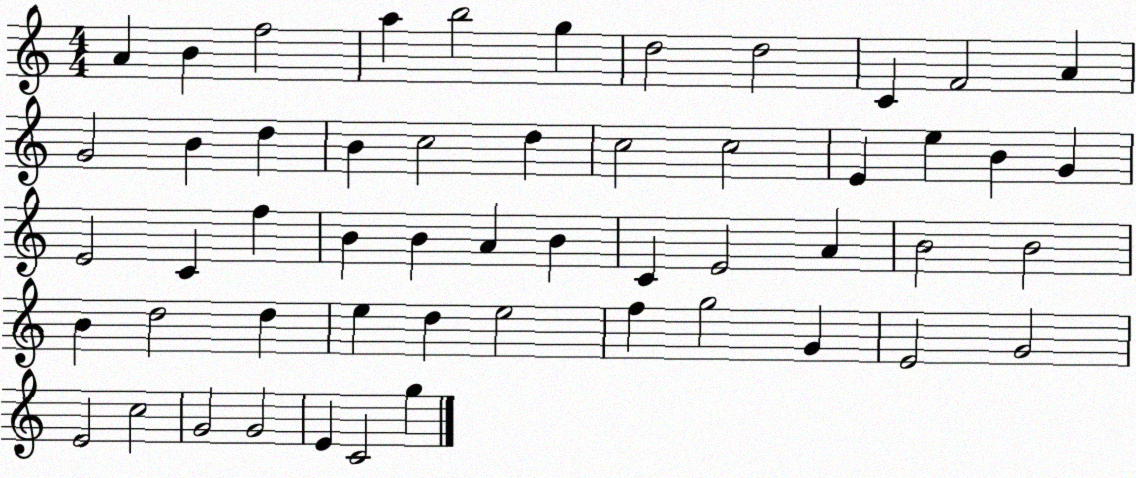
X:1
T:
M:4/4
L:1/8
K:C
A2 B2 f4 | a2 b4 g2 | d4 d4 | C2 F4 A2 |
G4 B2 d2 | B2 c4 d2 | c4 c4 | E2 e2 B2 G2 |
E4 C2 f2 | B2 B2 A2 B2 | C2 E4 A2 | B4 B4 |
B2 d4 d2 | e2 d2 e4 | f2 g4 G2 | E4 G4 |
E4 c4 | G4 G4 | E2 C4 g2 |]